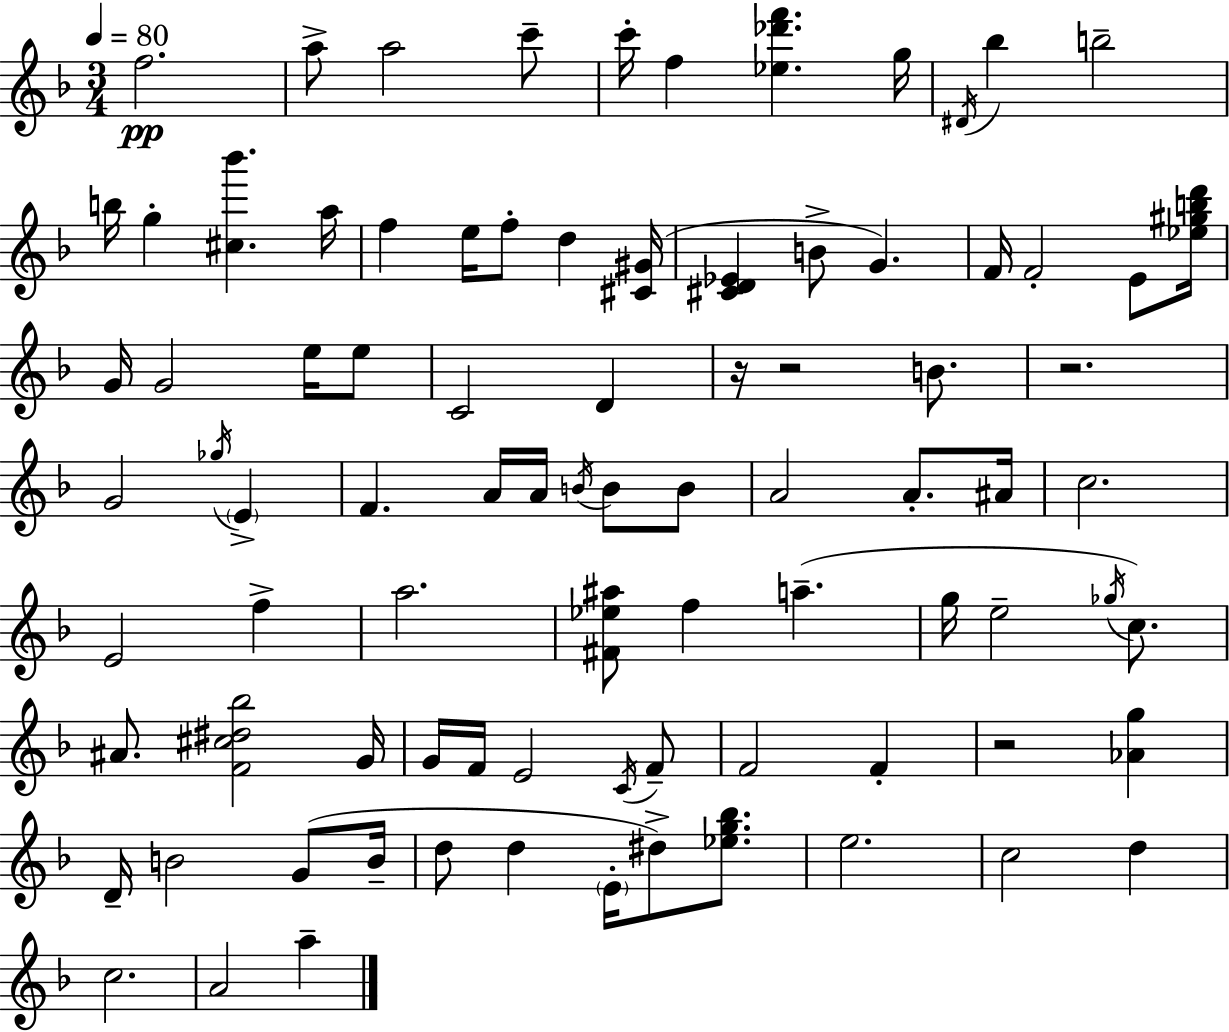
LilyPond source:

{
  \clef treble
  \numericTimeSignature
  \time 3/4
  \key f \major
  \tempo 4 = 80
  f''2.\pp | a''8-> a''2 c'''8-- | c'''16-. f''4 <ees'' des''' f'''>4. g''16 | \acciaccatura { dis'16 } bes''4 b''2-- | \break b''16 g''4-. <cis'' bes'''>4. a''16 | f''4 e''16 f''8-. d''4 <cis' gis'>16( | <cis' d' ees'>4 b'8-> g'4.) | f'16 f'2-. e'8 <ees'' gis'' b'' d'''>16 | \break g'16 g'2 e''16 e''8 | c'2 d'4 | r16 r2 b'8. | r2. | \break g'2 \acciaccatura { ges''16 } \parenthesize e'4-> | f'4. a'16 a'16 \acciaccatura { b'16 } b'8 b'8 | a'2 a'8.-. ais'16 | c''2. | \break e'2 f''4-> | a''2. | <fis' ees'' ais''>8 f''4 a''4.--( | g''16 e''2-- \acciaccatura { ges''16 } c''8.) | \break ais'8. <f' cis'' dis'' bes''>2 g'16 | g'16 f'16 e'2 \acciaccatura { c'16 } f'8-- | f'2 f'4-. | r2 <aes' g''>4 | \break d'16-- b'2 g'8( b'16-- | d''8 d''4 \parenthesize e'16-. dis''8->) <ees'' g'' bes''>8. | e''2. | c''2 d''4 | \break c''2. | a'2 a''4-- | \bar "|."
}